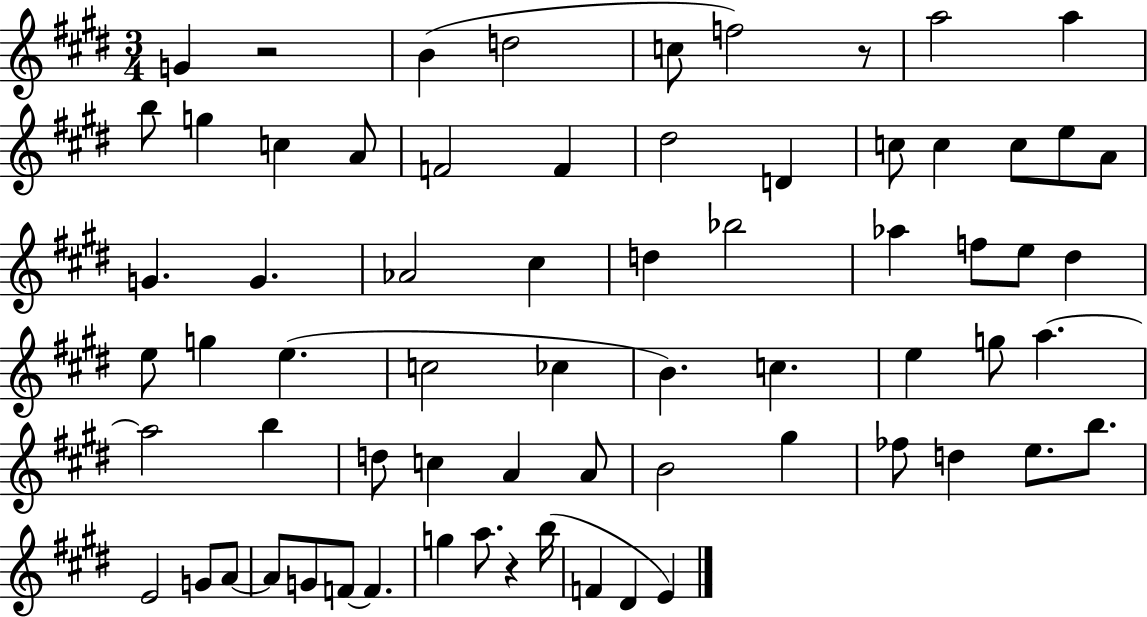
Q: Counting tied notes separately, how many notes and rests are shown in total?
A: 68